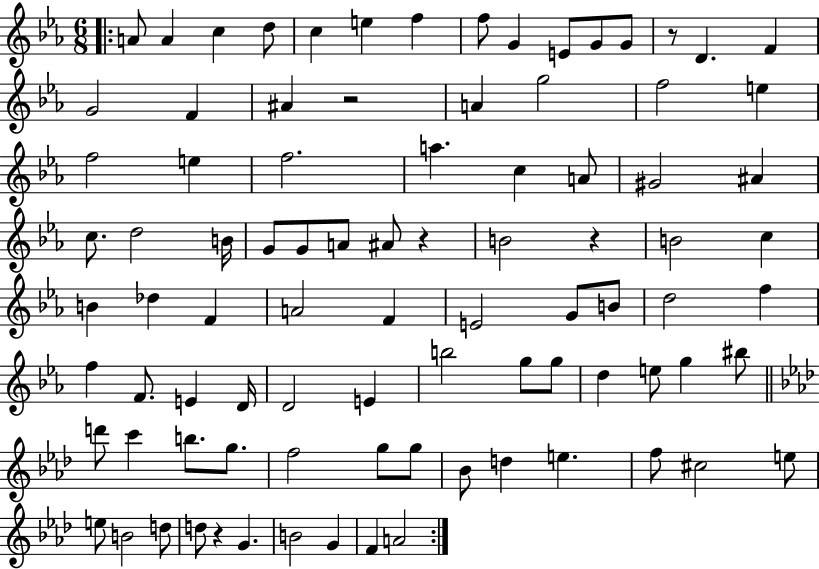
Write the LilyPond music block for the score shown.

{
  \clef treble
  \numericTimeSignature
  \time 6/8
  \key ees \major
  \repeat volta 2 { \bar ".|:" a'8 a'4 c''4 d''8 | c''4 e''4 f''4 | f''8 g'4 e'8 g'8 g'8 | r8 d'4. f'4 | \break g'2 f'4 | ais'4 r2 | a'4 g''2 | f''2 e''4 | \break f''2 e''4 | f''2. | a''4. c''4 a'8 | gis'2 ais'4 | \break c''8. d''2 b'16 | g'8 g'8 a'8 ais'8 r4 | b'2 r4 | b'2 c''4 | \break b'4 des''4 f'4 | a'2 f'4 | e'2 g'8 b'8 | d''2 f''4 | \break f''4 f'8. e'4 d'16 | d'2 e'4 | b''2 g''8 g''8 | d''4 e''8 g''4 bis''8 | \break \bar "||" \break \key aes \major d'''8 c'''4 b''8. g''8. | f''2 g''8 g''8 | bes'8 d''4 e''4. | f''8 cis''2 e''8 | \break e''8 b'2 d''8 | d''8 r4 g'4. | b'2 g'4 | f'4 a'2 | \break }
}